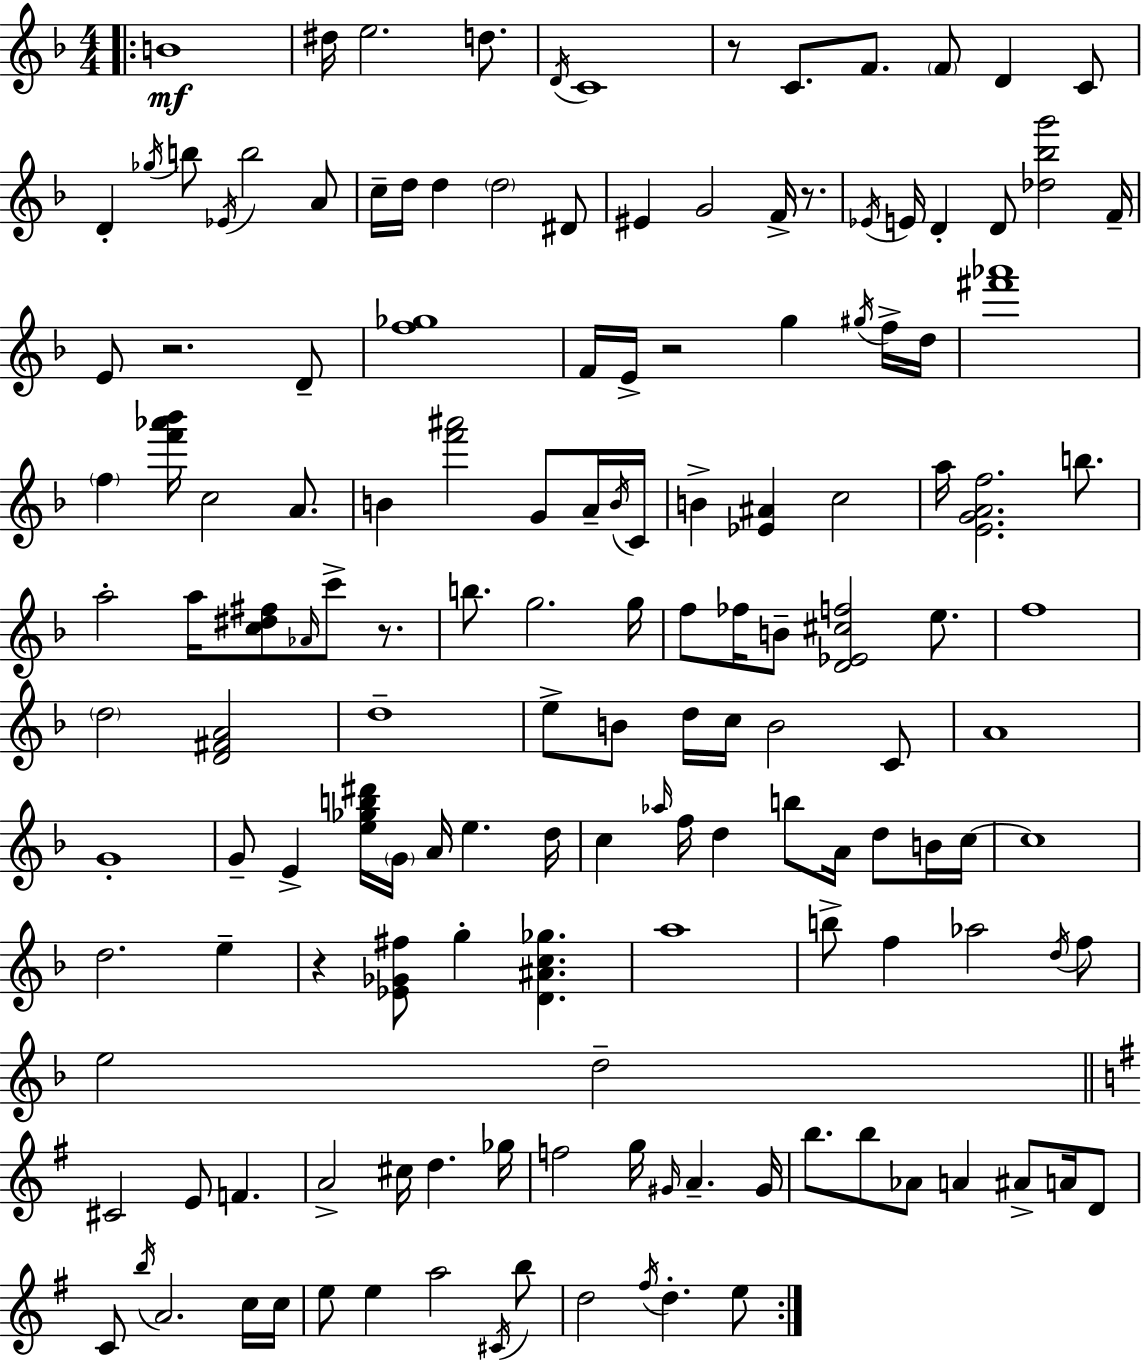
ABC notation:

X:1
T:
M:4/4
L:1/8
K:Dm
|: !mf!=B8 | ^d/2 e6 =d3/2 | {/D/2} C8 | z C3/2 F3/2 F D2 C |
.D2 {/_g/2} =b {/_E/2} =b4 A | !tenuto!c/2 d/2 d2 d4 ^D | ^E2 G4 !accent!F/2 z3/2 | {/_E/2} =E/2 .D2 D [_dbg']4 !tenuto!F/2 |
E z6 !tenuto!D | [f_g]8 | F/2 !accent!E/2 z4 g2 {/^g/2} !accent!f/2 d/2 | [^f'_a']8 |
f2 [f'_a'b']/2 c4 =A3/2 | =B2 [f'^a']4 G !tenuto!=A/2 {/=B/2} C/2 | !accent!=B2 [_E^A]2 c4 | a/2 [EGAf]6 =b3/2 |
.a4 a/2 [c^d^f] {_A/2} !accent!c' z3/2 | =b3/2 g6 g/2 | f _f/2 !tenuto!=B [D_E^c=f]4 =e3/2 | f8 |
d4 [D^FA]4 | !tenuto!d8 | !accent!e =B d/2 c/2 =B4 C | A8 |
.G8 | !tenuto!G !accent!E2 [e_g=b^d']/2 =G/2 A/2 e3 =d/2 | c2 {_a/2} f/2 d2 =b =A/2 d =B/2 c/2- | c8 |
d6 !tenuto!e2 | z2 [_E_G^f] .=g2 [D^Ac_g]3 | a8 | !accent!=b f2 _a4 {/d/2} f |
e4 !tenuto!d4 ||
K:G
^C4 E =F3 | !accent!A4 ^c/2 d3 _g/2 | =f4 g/2 {^G/2} !tenuto!A3 ^G/2 | b3/2 b _A =A2 !accent!^A =A/2 D |
C {/b/2} A6 c/2 c/2 | e e2 a4 {/^C/2} b | d4 {/f/2} .d3 e :|